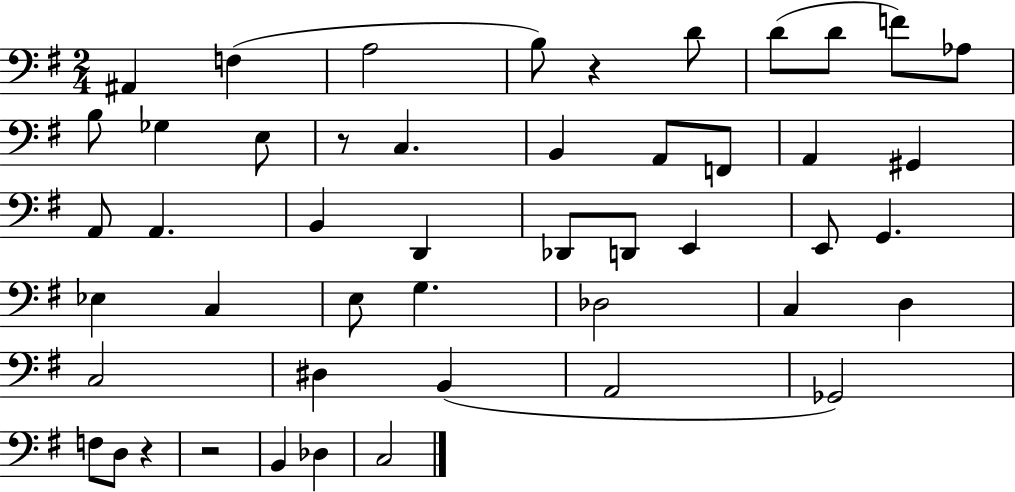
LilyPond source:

{
  \clef bass
  \numericTimeSignature
  \time 2/4
  \key g \major
  ais,4 f4( | a2 | b8) r4 d'8 | d'8( d'8 f'8) aes8 | \break b8 ges4 e8 | r8 c4. | b,4 a,8 f,8 | a,4 gis,4 | \break a,8 a,4. | b,4 d,4 | des,8 d,8 e,4 | e,8 g,4. | \break ees4 c4 | e8 g4. | des2 | c4 d4 | \break c2 | dis4 b,4( | a,2 | ges,2) | \break f8 d8 r4 | r2 | b,4 des4 | c2 | \break \bar "|."
}